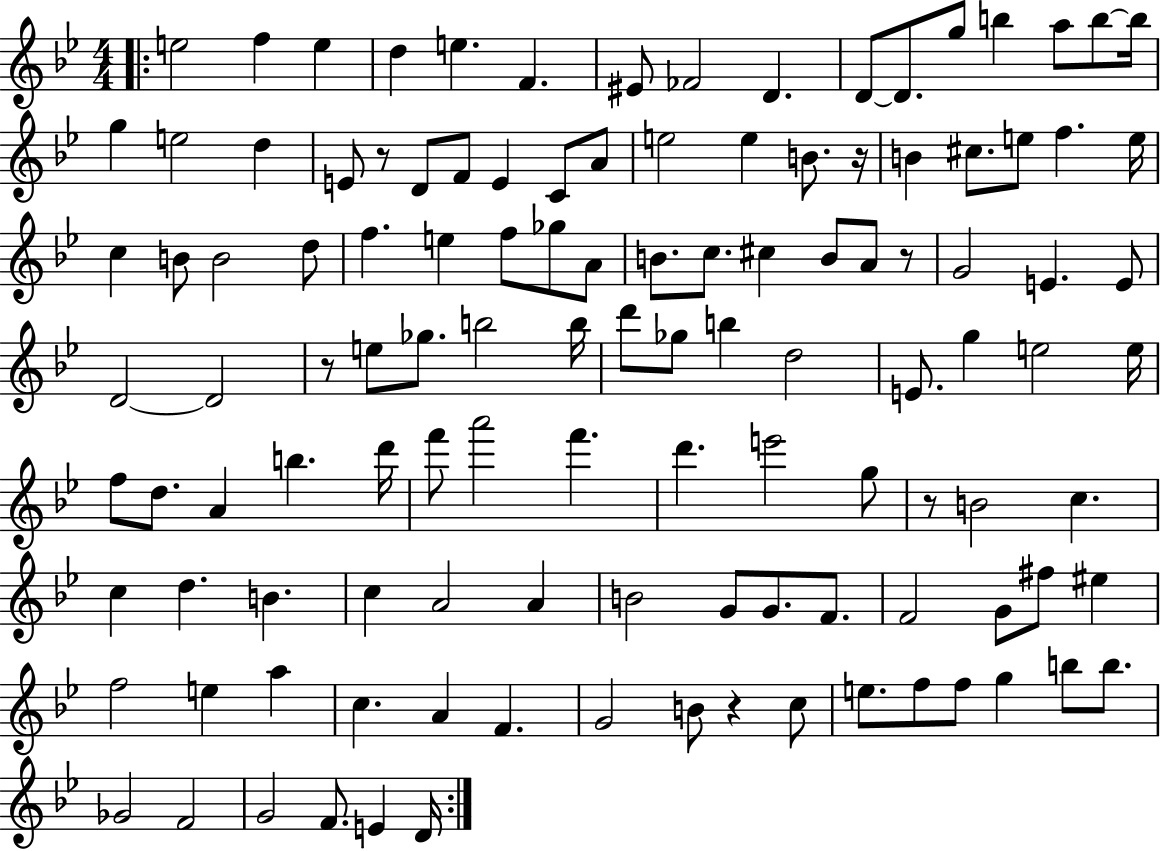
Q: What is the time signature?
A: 4/4